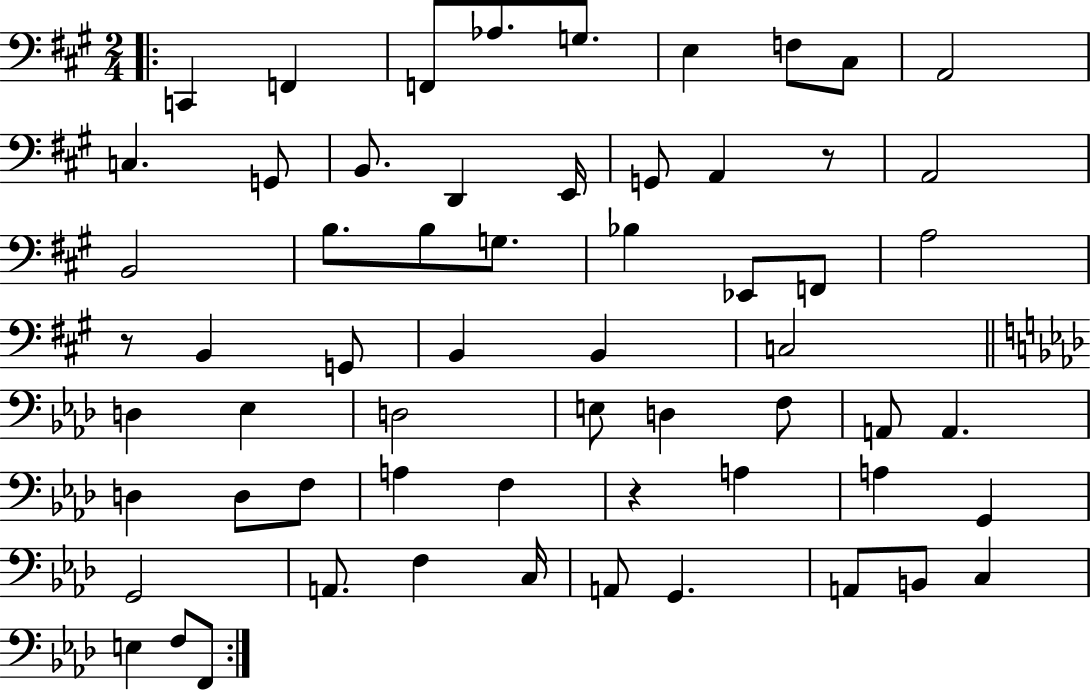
X:1
T:
M:2/4
L:1/8
K:A clef=bass
|: =C,,2 =F,,2 | =F,, _A,3/2 =G,3/2 | E,2 =F, C, | A,,4 |
=C,3 =G,, | B,,3/2 D,,2 E,,/2 | =G,, A,,2 z | A,,4 |
B,,4 | B,3/2 B, =G,3/2 | _B,2 _E,, =F,, | A,4 |
z B,,2 =G,, | B,,2 B,,2 | =C,4 ||
K:Ab clef=bass
=D,2 E,2 | =D,4 | =E, =D,2 F, | =A,, =A,,3 |
=D,2 =D, F, | =A,2 F,2 | z2 =A,2 | =A,2 G,,2 |
G,,4 | =A,,3/2 F,2 C,/2 | =A,, G,,3 | =A,, =B,, C,2 |
=E,2 F, F,, :|